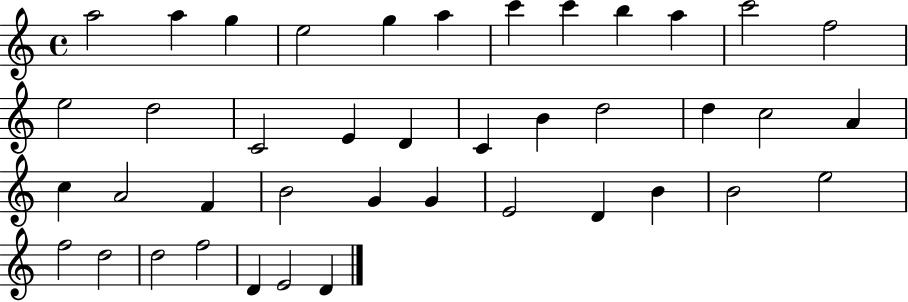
{
  \clef treble
  \time 4/4
  \defaultTimeSignature
  \key c \major
  a''2 a''4 g''4 | e''2 g''4 a''4 | c'''4 c'''4 b''4 a''4 | c'''2 f''2 | \break e''2 d''2 | c'2 e'4 d'4 | c'4 b'4 d''2 | d''4 c''2 a'4 | \break c''4 a'2 f'4 | b'2 g'4 g'4 | e'2 d'4 b'4 | b'2 e''2 | \break f''2 d''2 | d''2 f''2 | d'4 e'2 d'4 | \bar "|."
}